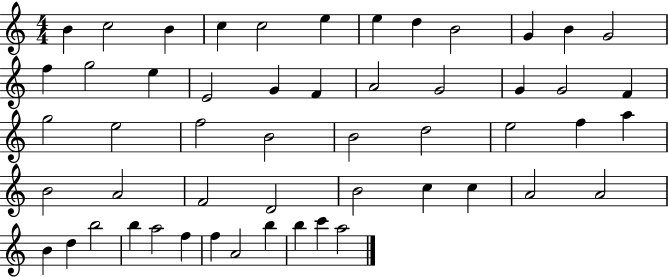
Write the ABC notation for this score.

X:1
T:
M:4/4
L:1/8
K:C
B2 c4 B2 | c2 c4 e2 | e2 d2 B4 | G2 B2 G4 |
f2 g4 e2 | E4 G2 F2 | A4 G4 | G2 G4 F2 |
g4 e4 | f4 B4 | B4 d4 | e4 f2 a2 |
B4 A4 | F4 D4 | B4 c2 c2 | A4 A4 |
B2 d2 b4 | b2 a4 f2 | f2 A4 b2 | b2 c'2 a4 |]